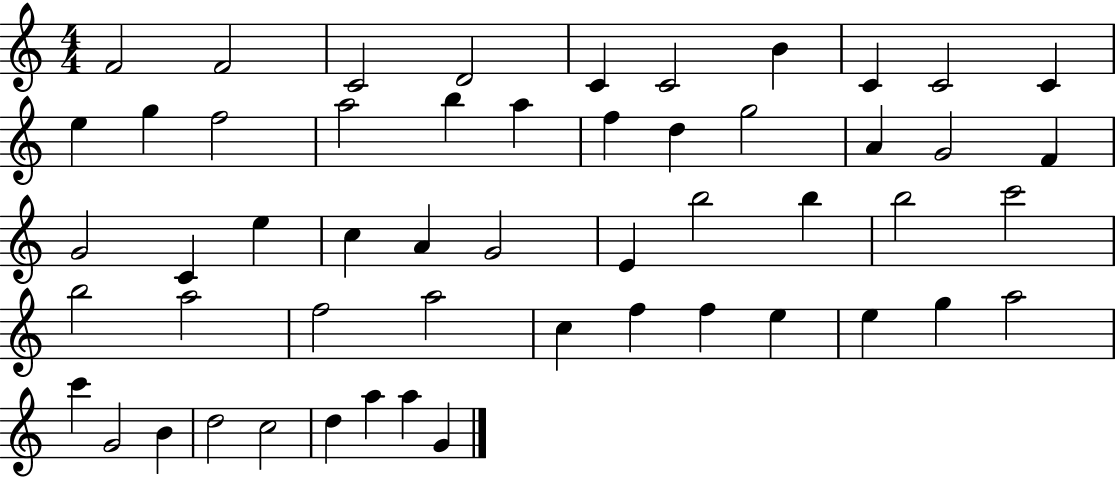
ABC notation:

X:1
T:
M:4/4
L:1/8
K:C
F4 F4 | C4 D4 | C2 C4 B2 | C2 C4 C2 |
e2 g2 f4 | a4 b2 a2 | f2 d2 g4 | A2 G4 F2 |
G4 C2 e2 | c2 A2 G4 | E2 b4 b2 | b4 c'4 |
b4 a4 | f4 a4 | c2 f2 f2 e2 | e2 g2 a4 |
c'2 G4 B2 | d4 c4 | d2 a2 a2 G2 |]